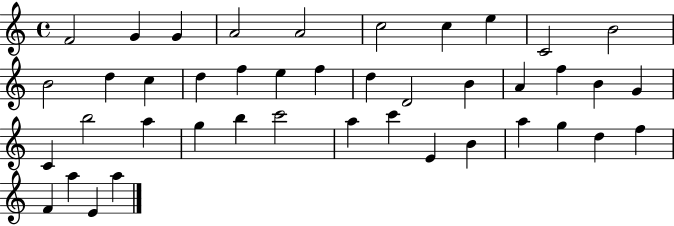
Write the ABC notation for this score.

X:1
T:
M:C
L:1/8
K:C
F4 G2 G2 | A4 A4 | c4 c2 e2 | C4 B4 |
B4 d2 c2 | d2 f2 e2 f2 | d2 D4 B2 | A2 f2 B2 G2 |
C2 b4 a2 | g2 b2 c'4 | a2 c'2 E2 B2 | a2 g2 d2 f2 |
F2 a2 E2 a2 |]